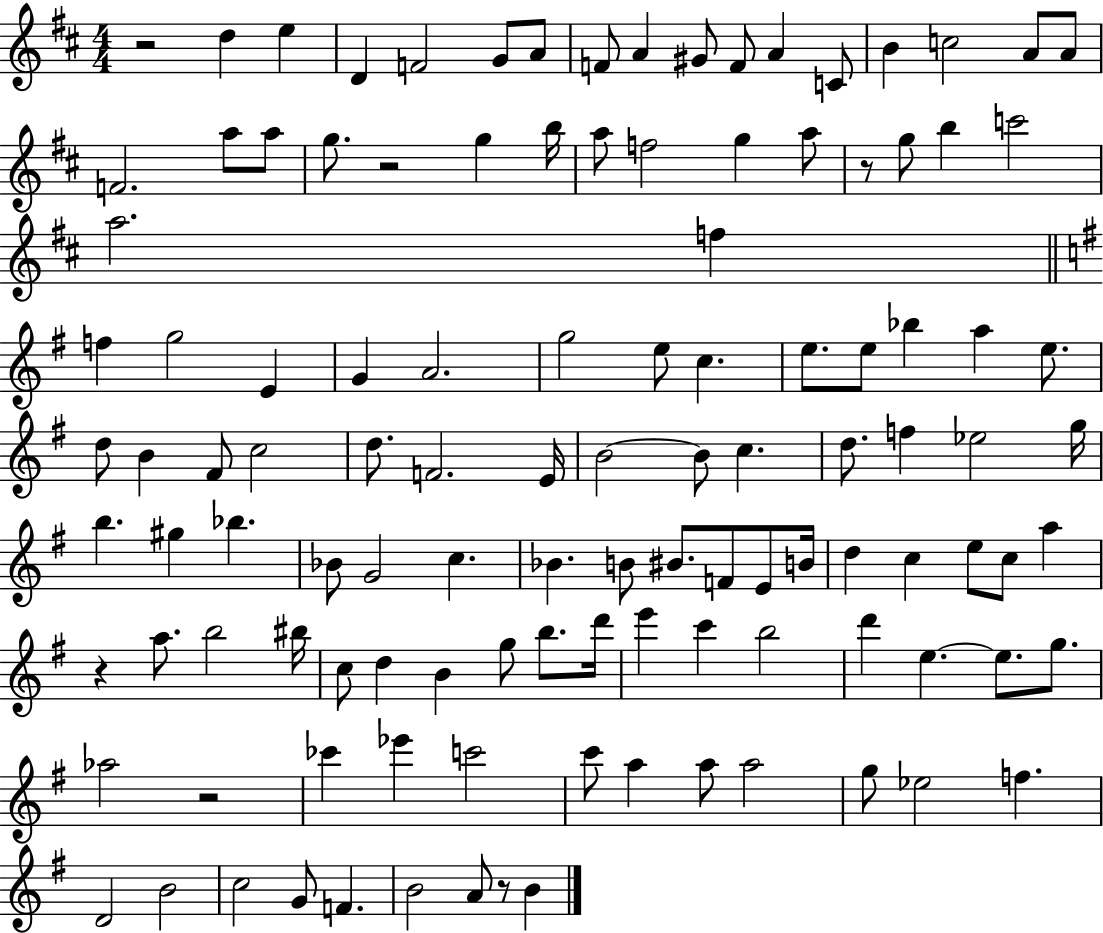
X:1
T:
M:4/4
L:1/8
K:D
z4 d2 e2 | D2 =F4 G A | =F A2 ^G =F A2 =C | B2 =c4 A A |
=F6 a a | g3/2 z4 g2 b/2 | a =f4 g2 a | z g b2 =c'4 |
a6 =f2 ||
K:Em
=f2 g4 E2 | G2 A6 | g4 e c3 | e3/2 e _b2 a2 e3/2 |
d B2 F c4 | d3/2 =F6 E/2 | B4- B c3 | d3/2 =f2 _e4 g/2 |
b3 ^g2 _b3 | _B G4 c3 | _B3 =B ^B3/2 =F E =B/2 | d2 c2 e c a2 |
z2 a3/2 b4 ^b/2 | c d2 B2 g b3/2 d'/2 | e'2 c'2 b4 | d'2 e3- e3/2 g3/2 |
_a4 z4 | _c'2 _e'2 =c'4 | c' a2 a a4 | g _e4 =f3 |
D4 B4 | c4 G =F3 | B4 A z B2 |]